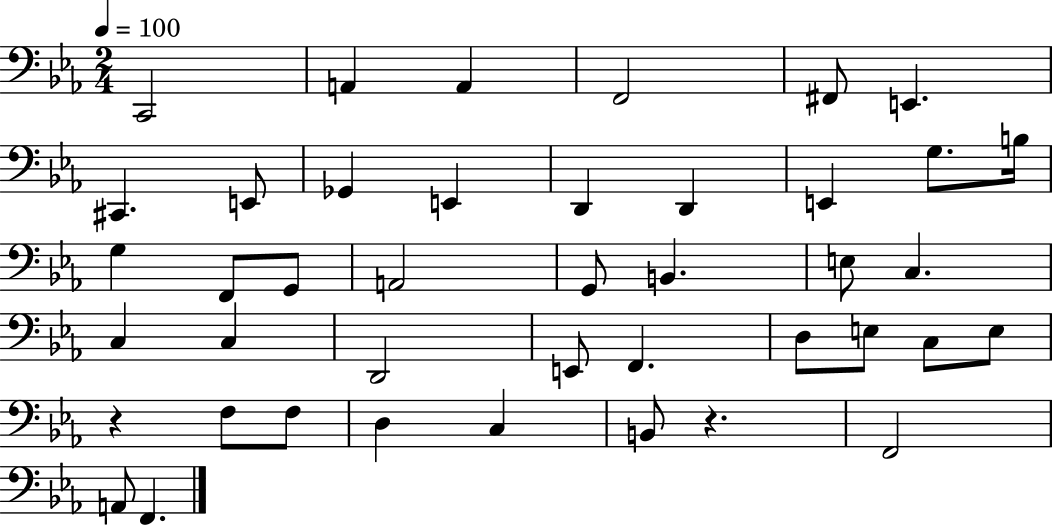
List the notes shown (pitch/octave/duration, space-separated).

C2/h A2/q A2/q F2/h F#2/e E2/q. C#2/q. E2/e Gb2/q E2/q D2/q D2/q E2/q G3/e. B3/s G3/q F2/e G2/e A2/h G2/e B2/q. E3/e C3/q. C3/q C3/q D2/h E2/e F2/q. D3/e E3/e C3/e E3/e R/q F3/e F3/e D3/q C3/q B2/e R/q. F2/h A2/e F2/q.